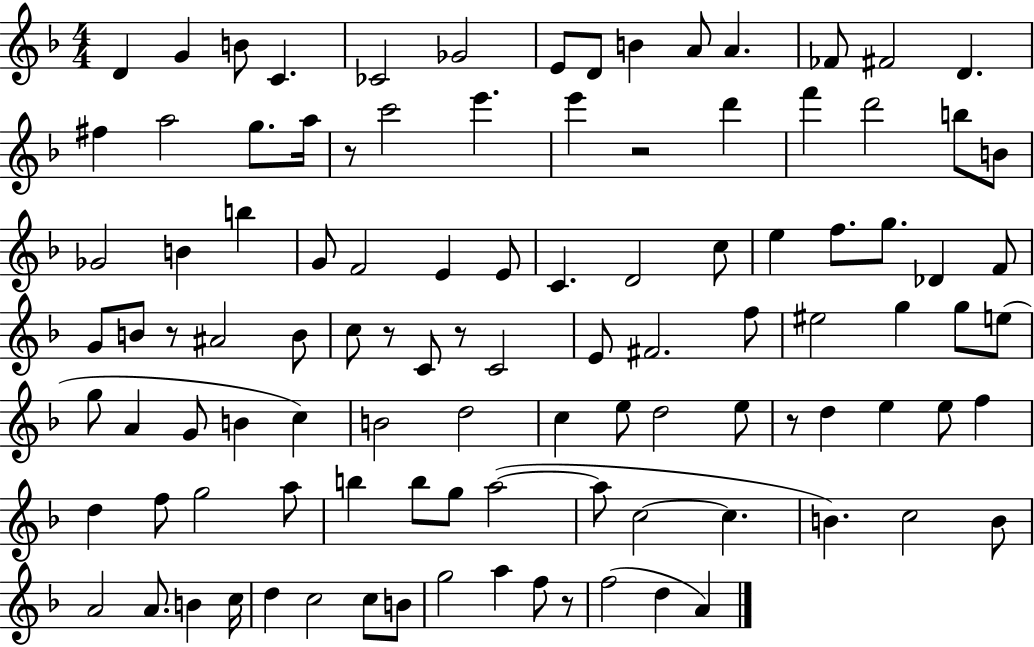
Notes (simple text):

D4/q G4/q B4/e C4/q. Cb4/h Gb4/h E4/e D4/e B4/q A4/e A4/q. Fb4/e F#4/h D4/q. F#5/q A5/h G5/e. A5/s R/e C6/h E6/q. E6/q R/h D6/q F6/q D6/h B5/e B4/e Gb4/h B4/q B5/q G4/e F4/h E4/q E4/e C4/q. D4/h C5/e E5/q F5/e. G5/e. Db4/q F4/e G4/e B4/e R/e A#4/h B4/e C5/e R/e C4/e R/e C4/h E4/e F#4/h. F5/e E#5/h G5/q G5/e E5/e G5/e A4/q G4/e B4/q C5/q B4/h D5/h C5/q E5/e D5/h E5/e R/e D5/q E5/q E5/e F5/q D5/q F5/e G5/h A5/e B5/q B5/e G5/e A5/h A5/e C5/h C5/q. B4/q. C5/h B4/e A4/h A4/e. B4/q C5/s D5/q C5/h C5/e B4/e G5/h A5/q F5/e R/e F5/h D5/q A4/q